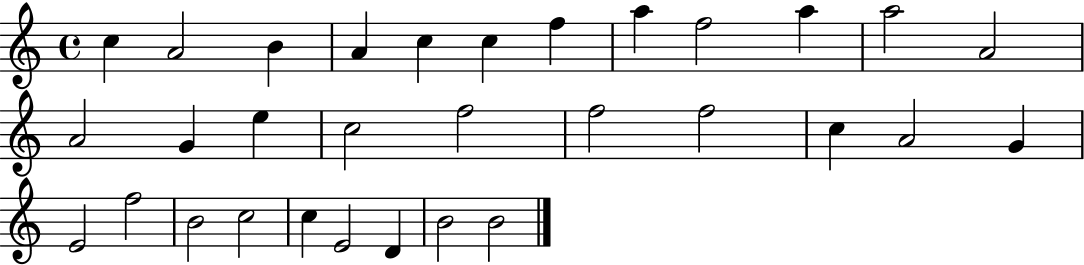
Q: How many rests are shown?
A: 0